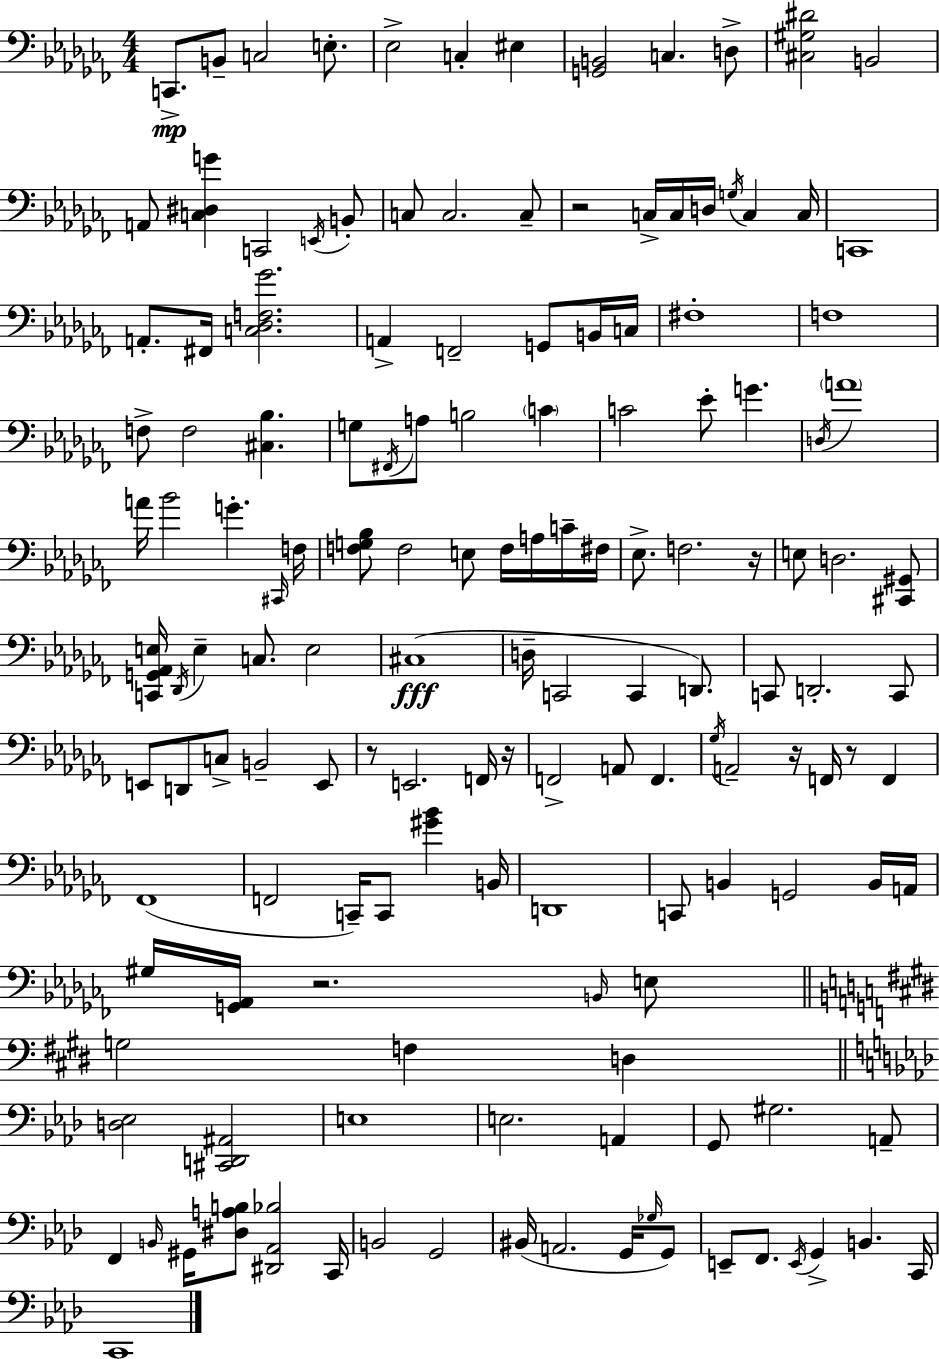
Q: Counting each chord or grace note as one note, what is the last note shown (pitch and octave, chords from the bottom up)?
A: C2